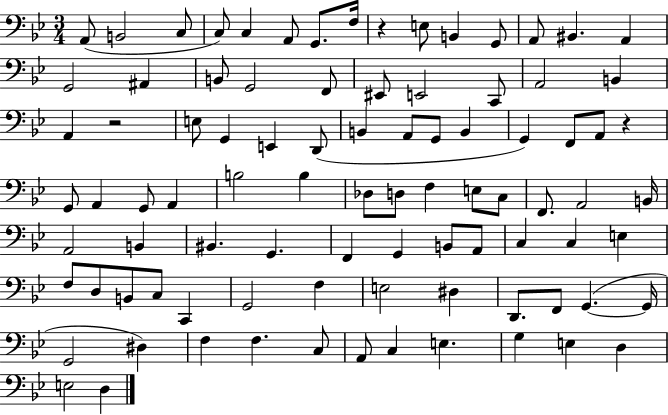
{
  \clef bass
  \numericTimeSignature
  \time 3/4
  \key bes \major
  a,8( b,2 c8 | c8) c4 a,8 g,8. f16 | r4 e8 b,4 g,8 | a,8 bis,4. a,4 | \break g,2 ais,4 | b,8 g,2 f,8 | eis,8 e,2 c,8 | a,2 b,4 | \break a,4 r2 | e8 g,4 e,4 d,8( | b,4 a,8 g,8 b,4 | g,4) f,8 a,8 r4 | \break g,8 a,4 g,8 a,4 | b2 b4 | des8 d8 f4 e8 c8 | f,8. a,2 b,16 | \break a,2 b,4 | bis,4. g,4. | f,4 g,4 b,8 a,8 | c4 c4 e4 | \break f8 d8 b,8 c8 c,4 | g,2 f4 | e2 dis4 | d,8. f,8 g,4.~( g,16 | \break g,2 dis4) | f4 f4. c8 | a,8 c4 e4. | g4 e4 d4 | \break e2 d4 | \bar "|."
}